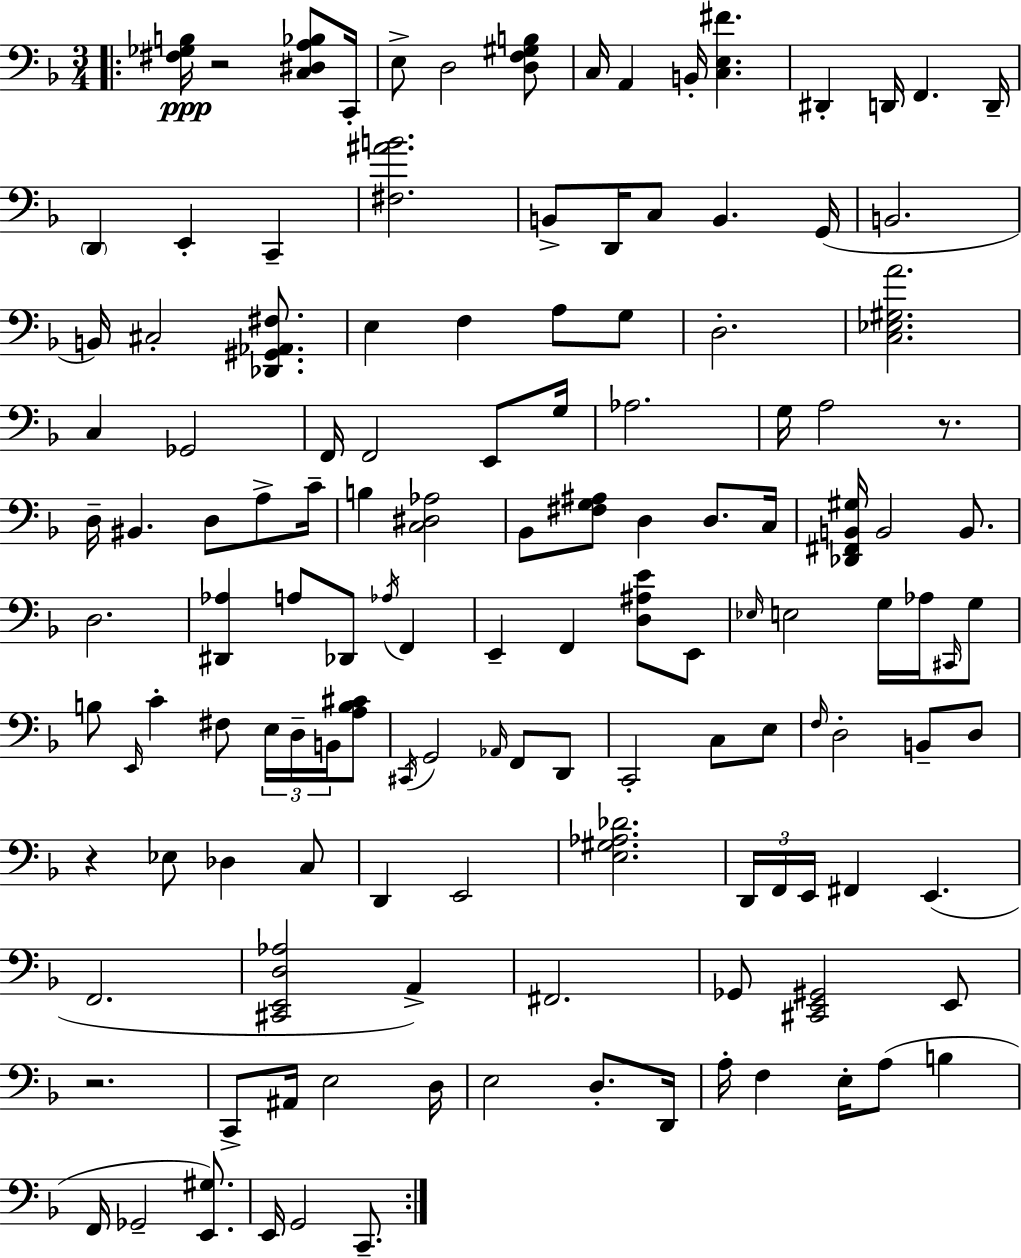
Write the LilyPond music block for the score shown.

{
  \clef bass
  \numericTimeSignature
  \time 3/4
  \key f \major
  \repeat volta 2 { \bar ".|:" <fis ges b>16\ppp r2 <c dis a bes>8 c,16-. | e8-> d2 <d f gis b>8 | c16 a,4 b,16-. <c e fis'>4. | dis,4-. d,16 f,4. d,16-- | \break \parenthesize d,4 e,4-. c,4-- | <fis ais' b'>2. | b,8-> d,16 c8 b,4. g,16( | b,2. | \break b,16) cis2-. <des, gis, aes, fis>8. | e4 f4 a8 g8 | d2.-. | <c ees gis a'>2. | \break c4 ges,2 | f,16 f,2 e,8 g16 | aes2. | g16 a2 r8. | \break d16-- bis,4. d8 a8-> c'16-- | b4 <c dis aes>2 | bes,8 <fis g ais>8 d4 d8. c16 | <des, fis, b, gis>16 b,2 b,8. | \break d2. | <dis, aes>4 a8 des,8 \acciaccatura { aes16 } f,4 | e,4-- f,4 <d ais e'>8 e,8 | \grace { ees16 } e2 g16 aes16 \grace { cis,16 } g8 | \break b8 \grace { e,16 } c'4-. fis8 \tuplet 3/2 { e16 d16-- b,16 } <a b cis'>8 | \acciaccatura { cis,16 } g,2 \grace { aes,16 } f,8 d,8 | c,2-. c8 e8 | \grace { f16 } d2-. b,8-- d8 | \break r4 ees8 des4 c8 | d,4 e,2 | <e gis aes des'>2. | \tuplet 3/2 { d,16 f,16 e,16 } fis,4 e,4.( | \break f,2. | <cis, e, d aes>2 a,4->) | fis,2. | ges,8 <cis, e, gis,>2 e,8 | \break r2. | c,8-> ais,16 e2 d16 | e2 d8.-. d,16 | a16-. f4 e16-. a8( b4 | \break f,16 ges,2-- <e, gis>8.) | e,16 g,2 c,8.-- | }
}